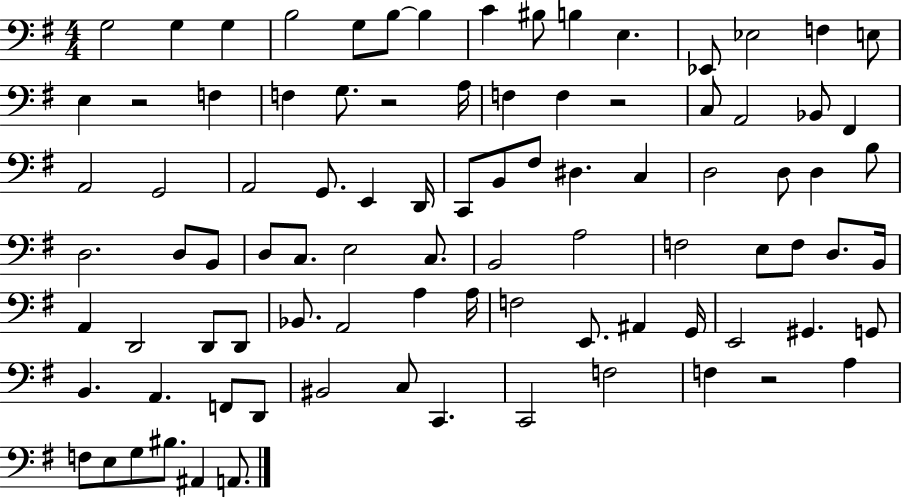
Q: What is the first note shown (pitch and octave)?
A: G3